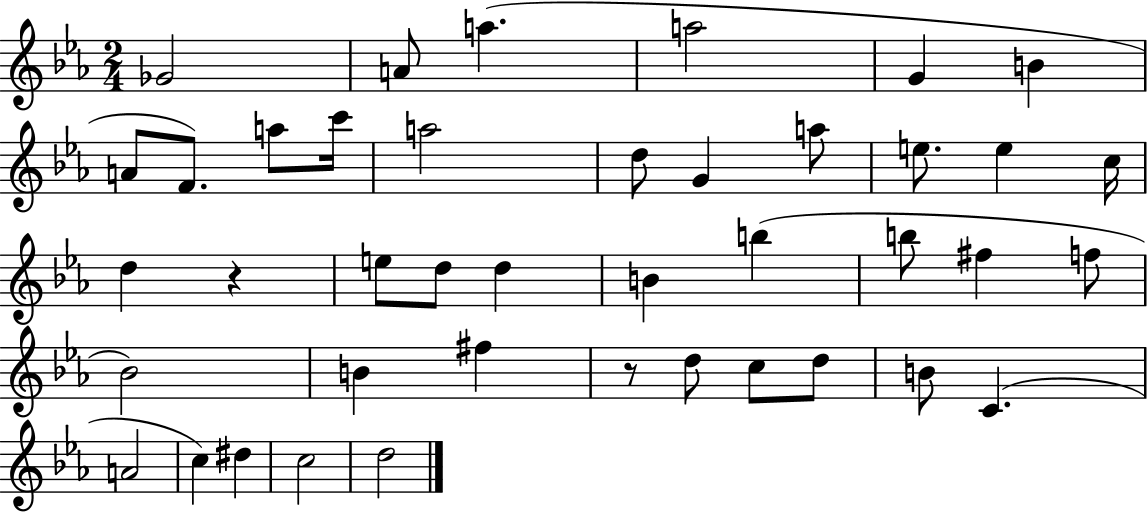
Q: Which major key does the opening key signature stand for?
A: Eb major